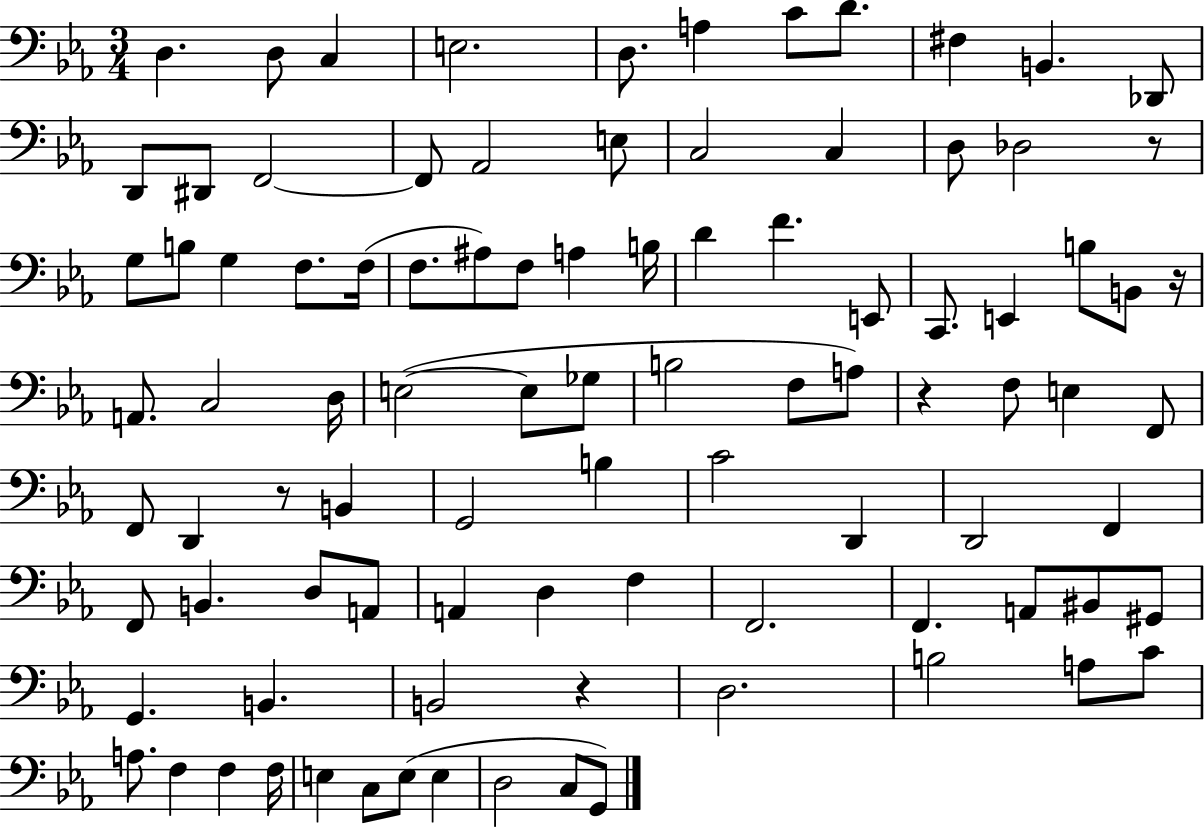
{
  \clef bass
  \numericTimeSignature
  \time 3/4
  \key ees \major
  d4. d8 c4 | e2. | d8. a4 c'8 d'8. | fis4 b,4. des,8 | \break d,8 dis,8 f,2~ | f,8 aes,2 e8 | c2 c4 | d8 des2 r8 | \break g8 b8 g4 f8. f16( | f8. ais8) f8 a4 b16 | d'4 f'4. e,8 | c,8. e,4 b8 b,8 r16 | \break a,8. c2 d16 | e2~( e8 ges8 | b2 f8 a8) | r4 f8 e4 f,8 | \break f,8 d,4 r8 b,4 | g,2 b4 | c'2 d,4 | d,2 f,4 | \break f,8 b,4. d8 a,8 | a,4 d4 f4 | f,2. | f,4. a,8 bis,8 gis,8 | \break g,4. b,4. | b,2 r4 | d2. | b2 a8 c'8 | \break a8. f4 f4 f16 | e4 c8 e8( e4 | d2 c8 g,8) | \bar "|."
}